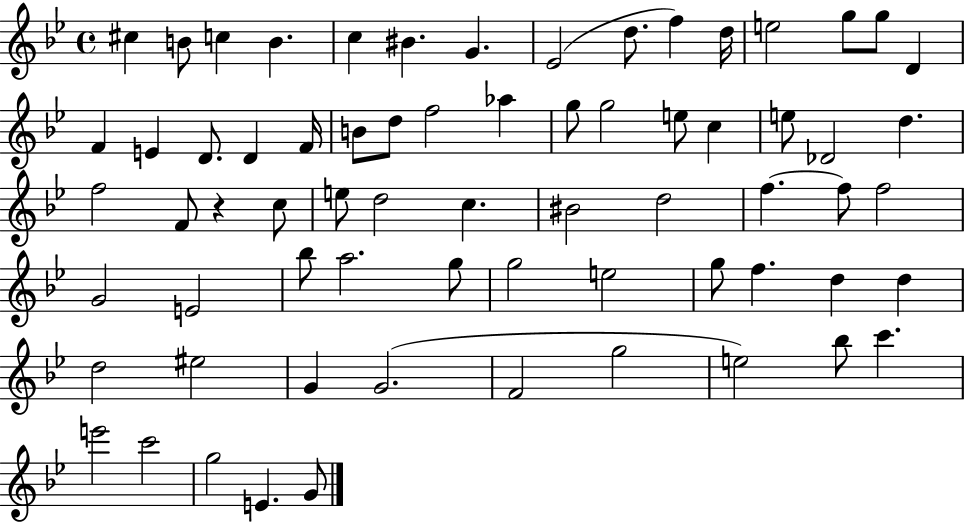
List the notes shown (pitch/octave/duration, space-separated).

C#5/q B4/e C5/q B4/q. C5/q B#4/q. G4/q. Eb4/h D5/e. F5/q D5/s E5/h G5/e G5/e D4/q F4/q E4/q D4/e. D4/q F4/s B4/e D5/e F5/h Ab5/q G5/e G5/h E5/e C5/q E5/e Db4/h D5/q. F5/h F4/e R/q C5/e E5/e D5/h C5/q. B#4/h D5/h F5/q. F5/e F5/h G4/h E4/h Bb5/e A5/h. G5/e G5/h E5/h G5/e F5/q. D5/q D5/q D5/h E#5/h G4/q G4/h. F4/h G5/h E5/h Bb5/e C6/q. E6/h C6/h G5/h E4/q. G4/e